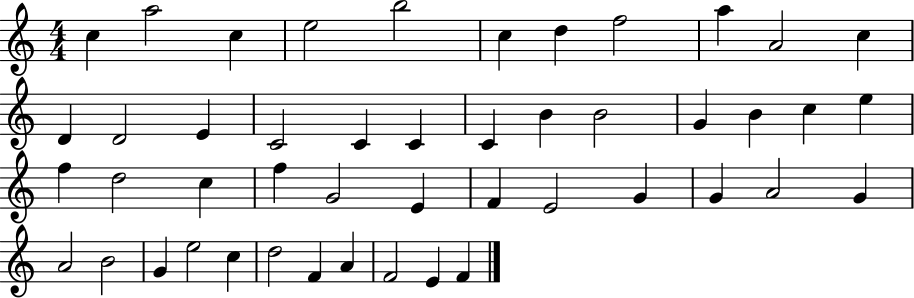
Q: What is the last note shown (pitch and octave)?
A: F4